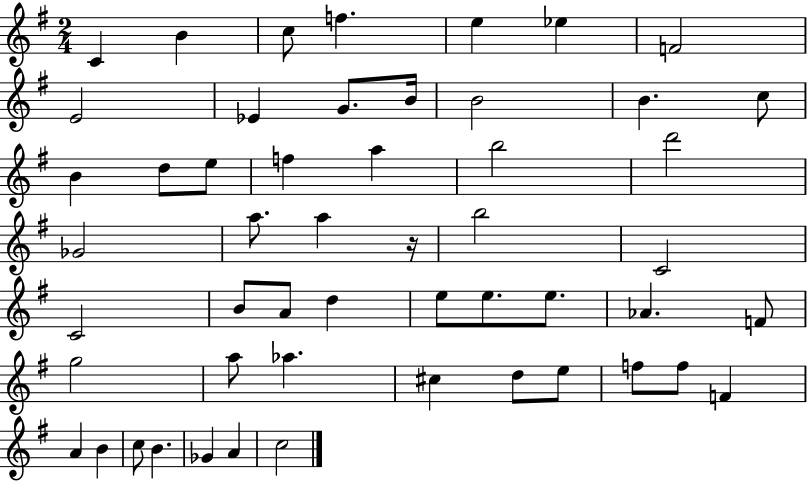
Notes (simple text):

C4/q B4/q C5/e F5/q. E5/q Eb5/q F4/h E4/h Eb4/q G4/e. B4/s B4/h B4/q. C5/e B4/q D5/e E5/e F5/q A5/q B5/h D6/h Gb4/h A5/e. A5/q R/s B5/h C4/h C4/h B4/e A4/e D5/q E5/e E5/e. E5/e. Ab4/q. F4/e G5/h A5/e Ab5/q. C#5/q D5/e E5/e F5/e F5/e F4/q A4/q B4/q C5/e B4/q. Gb4/q A4/q C5/h